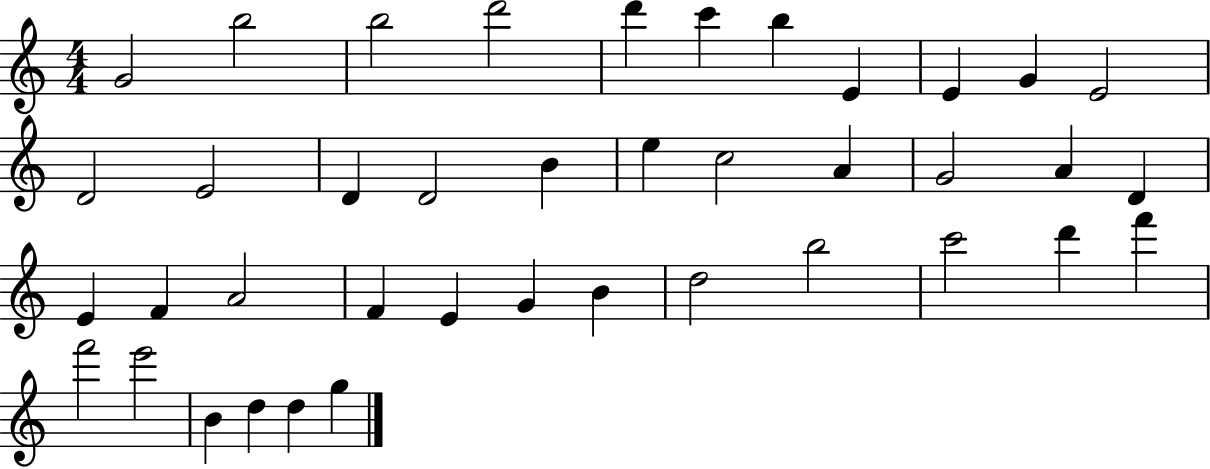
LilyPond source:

{
  \clef treble
  \numericTimeSignature
  \time 4/4
  \key c \major
  g'2 b''2 | b''2 d'''2 | d'''4 c'''4 b''4 e'4 | e'4 g'4 e'2 | \break d'2 e'2 | d'4 d'2 b'4 | e''4 c''2 a'4 | g'2 a'4 d'4 | \break e'4 f'4 a'2 | f'4 e'4 g'4 b'4 | d''2 b''2 | c'''2 d'''4 f'''4 | \break f'''2 e'''2 | b'4 d''4 d''4 g''4 | \bar "|."
}